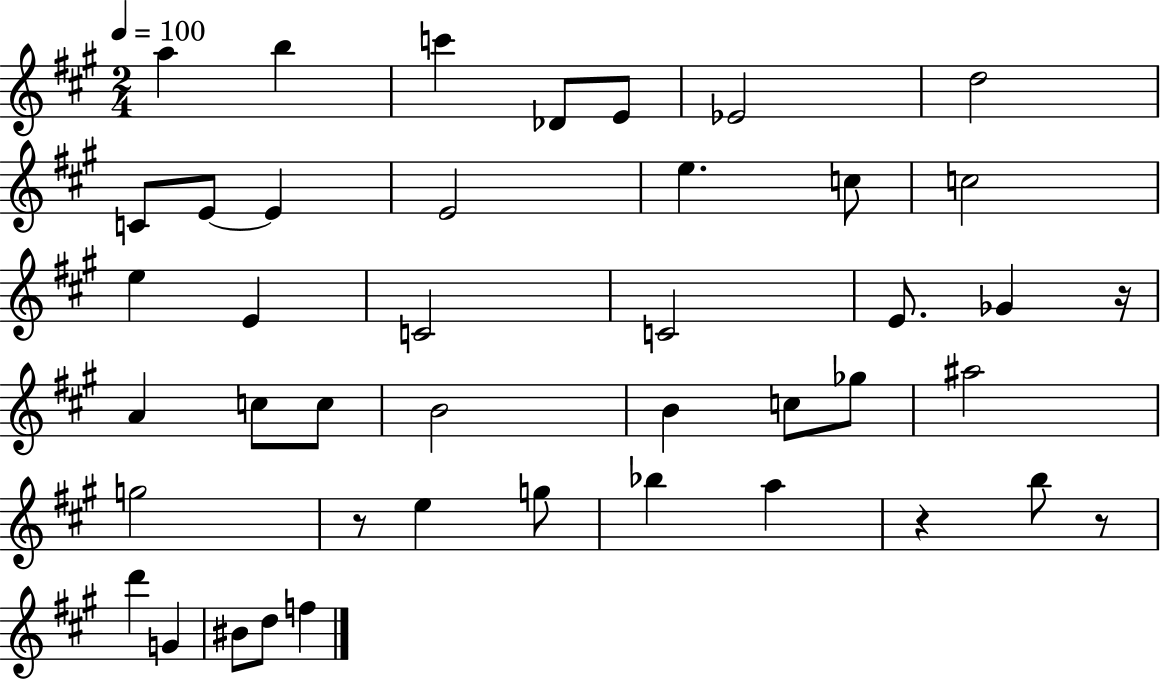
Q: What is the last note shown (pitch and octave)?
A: F5